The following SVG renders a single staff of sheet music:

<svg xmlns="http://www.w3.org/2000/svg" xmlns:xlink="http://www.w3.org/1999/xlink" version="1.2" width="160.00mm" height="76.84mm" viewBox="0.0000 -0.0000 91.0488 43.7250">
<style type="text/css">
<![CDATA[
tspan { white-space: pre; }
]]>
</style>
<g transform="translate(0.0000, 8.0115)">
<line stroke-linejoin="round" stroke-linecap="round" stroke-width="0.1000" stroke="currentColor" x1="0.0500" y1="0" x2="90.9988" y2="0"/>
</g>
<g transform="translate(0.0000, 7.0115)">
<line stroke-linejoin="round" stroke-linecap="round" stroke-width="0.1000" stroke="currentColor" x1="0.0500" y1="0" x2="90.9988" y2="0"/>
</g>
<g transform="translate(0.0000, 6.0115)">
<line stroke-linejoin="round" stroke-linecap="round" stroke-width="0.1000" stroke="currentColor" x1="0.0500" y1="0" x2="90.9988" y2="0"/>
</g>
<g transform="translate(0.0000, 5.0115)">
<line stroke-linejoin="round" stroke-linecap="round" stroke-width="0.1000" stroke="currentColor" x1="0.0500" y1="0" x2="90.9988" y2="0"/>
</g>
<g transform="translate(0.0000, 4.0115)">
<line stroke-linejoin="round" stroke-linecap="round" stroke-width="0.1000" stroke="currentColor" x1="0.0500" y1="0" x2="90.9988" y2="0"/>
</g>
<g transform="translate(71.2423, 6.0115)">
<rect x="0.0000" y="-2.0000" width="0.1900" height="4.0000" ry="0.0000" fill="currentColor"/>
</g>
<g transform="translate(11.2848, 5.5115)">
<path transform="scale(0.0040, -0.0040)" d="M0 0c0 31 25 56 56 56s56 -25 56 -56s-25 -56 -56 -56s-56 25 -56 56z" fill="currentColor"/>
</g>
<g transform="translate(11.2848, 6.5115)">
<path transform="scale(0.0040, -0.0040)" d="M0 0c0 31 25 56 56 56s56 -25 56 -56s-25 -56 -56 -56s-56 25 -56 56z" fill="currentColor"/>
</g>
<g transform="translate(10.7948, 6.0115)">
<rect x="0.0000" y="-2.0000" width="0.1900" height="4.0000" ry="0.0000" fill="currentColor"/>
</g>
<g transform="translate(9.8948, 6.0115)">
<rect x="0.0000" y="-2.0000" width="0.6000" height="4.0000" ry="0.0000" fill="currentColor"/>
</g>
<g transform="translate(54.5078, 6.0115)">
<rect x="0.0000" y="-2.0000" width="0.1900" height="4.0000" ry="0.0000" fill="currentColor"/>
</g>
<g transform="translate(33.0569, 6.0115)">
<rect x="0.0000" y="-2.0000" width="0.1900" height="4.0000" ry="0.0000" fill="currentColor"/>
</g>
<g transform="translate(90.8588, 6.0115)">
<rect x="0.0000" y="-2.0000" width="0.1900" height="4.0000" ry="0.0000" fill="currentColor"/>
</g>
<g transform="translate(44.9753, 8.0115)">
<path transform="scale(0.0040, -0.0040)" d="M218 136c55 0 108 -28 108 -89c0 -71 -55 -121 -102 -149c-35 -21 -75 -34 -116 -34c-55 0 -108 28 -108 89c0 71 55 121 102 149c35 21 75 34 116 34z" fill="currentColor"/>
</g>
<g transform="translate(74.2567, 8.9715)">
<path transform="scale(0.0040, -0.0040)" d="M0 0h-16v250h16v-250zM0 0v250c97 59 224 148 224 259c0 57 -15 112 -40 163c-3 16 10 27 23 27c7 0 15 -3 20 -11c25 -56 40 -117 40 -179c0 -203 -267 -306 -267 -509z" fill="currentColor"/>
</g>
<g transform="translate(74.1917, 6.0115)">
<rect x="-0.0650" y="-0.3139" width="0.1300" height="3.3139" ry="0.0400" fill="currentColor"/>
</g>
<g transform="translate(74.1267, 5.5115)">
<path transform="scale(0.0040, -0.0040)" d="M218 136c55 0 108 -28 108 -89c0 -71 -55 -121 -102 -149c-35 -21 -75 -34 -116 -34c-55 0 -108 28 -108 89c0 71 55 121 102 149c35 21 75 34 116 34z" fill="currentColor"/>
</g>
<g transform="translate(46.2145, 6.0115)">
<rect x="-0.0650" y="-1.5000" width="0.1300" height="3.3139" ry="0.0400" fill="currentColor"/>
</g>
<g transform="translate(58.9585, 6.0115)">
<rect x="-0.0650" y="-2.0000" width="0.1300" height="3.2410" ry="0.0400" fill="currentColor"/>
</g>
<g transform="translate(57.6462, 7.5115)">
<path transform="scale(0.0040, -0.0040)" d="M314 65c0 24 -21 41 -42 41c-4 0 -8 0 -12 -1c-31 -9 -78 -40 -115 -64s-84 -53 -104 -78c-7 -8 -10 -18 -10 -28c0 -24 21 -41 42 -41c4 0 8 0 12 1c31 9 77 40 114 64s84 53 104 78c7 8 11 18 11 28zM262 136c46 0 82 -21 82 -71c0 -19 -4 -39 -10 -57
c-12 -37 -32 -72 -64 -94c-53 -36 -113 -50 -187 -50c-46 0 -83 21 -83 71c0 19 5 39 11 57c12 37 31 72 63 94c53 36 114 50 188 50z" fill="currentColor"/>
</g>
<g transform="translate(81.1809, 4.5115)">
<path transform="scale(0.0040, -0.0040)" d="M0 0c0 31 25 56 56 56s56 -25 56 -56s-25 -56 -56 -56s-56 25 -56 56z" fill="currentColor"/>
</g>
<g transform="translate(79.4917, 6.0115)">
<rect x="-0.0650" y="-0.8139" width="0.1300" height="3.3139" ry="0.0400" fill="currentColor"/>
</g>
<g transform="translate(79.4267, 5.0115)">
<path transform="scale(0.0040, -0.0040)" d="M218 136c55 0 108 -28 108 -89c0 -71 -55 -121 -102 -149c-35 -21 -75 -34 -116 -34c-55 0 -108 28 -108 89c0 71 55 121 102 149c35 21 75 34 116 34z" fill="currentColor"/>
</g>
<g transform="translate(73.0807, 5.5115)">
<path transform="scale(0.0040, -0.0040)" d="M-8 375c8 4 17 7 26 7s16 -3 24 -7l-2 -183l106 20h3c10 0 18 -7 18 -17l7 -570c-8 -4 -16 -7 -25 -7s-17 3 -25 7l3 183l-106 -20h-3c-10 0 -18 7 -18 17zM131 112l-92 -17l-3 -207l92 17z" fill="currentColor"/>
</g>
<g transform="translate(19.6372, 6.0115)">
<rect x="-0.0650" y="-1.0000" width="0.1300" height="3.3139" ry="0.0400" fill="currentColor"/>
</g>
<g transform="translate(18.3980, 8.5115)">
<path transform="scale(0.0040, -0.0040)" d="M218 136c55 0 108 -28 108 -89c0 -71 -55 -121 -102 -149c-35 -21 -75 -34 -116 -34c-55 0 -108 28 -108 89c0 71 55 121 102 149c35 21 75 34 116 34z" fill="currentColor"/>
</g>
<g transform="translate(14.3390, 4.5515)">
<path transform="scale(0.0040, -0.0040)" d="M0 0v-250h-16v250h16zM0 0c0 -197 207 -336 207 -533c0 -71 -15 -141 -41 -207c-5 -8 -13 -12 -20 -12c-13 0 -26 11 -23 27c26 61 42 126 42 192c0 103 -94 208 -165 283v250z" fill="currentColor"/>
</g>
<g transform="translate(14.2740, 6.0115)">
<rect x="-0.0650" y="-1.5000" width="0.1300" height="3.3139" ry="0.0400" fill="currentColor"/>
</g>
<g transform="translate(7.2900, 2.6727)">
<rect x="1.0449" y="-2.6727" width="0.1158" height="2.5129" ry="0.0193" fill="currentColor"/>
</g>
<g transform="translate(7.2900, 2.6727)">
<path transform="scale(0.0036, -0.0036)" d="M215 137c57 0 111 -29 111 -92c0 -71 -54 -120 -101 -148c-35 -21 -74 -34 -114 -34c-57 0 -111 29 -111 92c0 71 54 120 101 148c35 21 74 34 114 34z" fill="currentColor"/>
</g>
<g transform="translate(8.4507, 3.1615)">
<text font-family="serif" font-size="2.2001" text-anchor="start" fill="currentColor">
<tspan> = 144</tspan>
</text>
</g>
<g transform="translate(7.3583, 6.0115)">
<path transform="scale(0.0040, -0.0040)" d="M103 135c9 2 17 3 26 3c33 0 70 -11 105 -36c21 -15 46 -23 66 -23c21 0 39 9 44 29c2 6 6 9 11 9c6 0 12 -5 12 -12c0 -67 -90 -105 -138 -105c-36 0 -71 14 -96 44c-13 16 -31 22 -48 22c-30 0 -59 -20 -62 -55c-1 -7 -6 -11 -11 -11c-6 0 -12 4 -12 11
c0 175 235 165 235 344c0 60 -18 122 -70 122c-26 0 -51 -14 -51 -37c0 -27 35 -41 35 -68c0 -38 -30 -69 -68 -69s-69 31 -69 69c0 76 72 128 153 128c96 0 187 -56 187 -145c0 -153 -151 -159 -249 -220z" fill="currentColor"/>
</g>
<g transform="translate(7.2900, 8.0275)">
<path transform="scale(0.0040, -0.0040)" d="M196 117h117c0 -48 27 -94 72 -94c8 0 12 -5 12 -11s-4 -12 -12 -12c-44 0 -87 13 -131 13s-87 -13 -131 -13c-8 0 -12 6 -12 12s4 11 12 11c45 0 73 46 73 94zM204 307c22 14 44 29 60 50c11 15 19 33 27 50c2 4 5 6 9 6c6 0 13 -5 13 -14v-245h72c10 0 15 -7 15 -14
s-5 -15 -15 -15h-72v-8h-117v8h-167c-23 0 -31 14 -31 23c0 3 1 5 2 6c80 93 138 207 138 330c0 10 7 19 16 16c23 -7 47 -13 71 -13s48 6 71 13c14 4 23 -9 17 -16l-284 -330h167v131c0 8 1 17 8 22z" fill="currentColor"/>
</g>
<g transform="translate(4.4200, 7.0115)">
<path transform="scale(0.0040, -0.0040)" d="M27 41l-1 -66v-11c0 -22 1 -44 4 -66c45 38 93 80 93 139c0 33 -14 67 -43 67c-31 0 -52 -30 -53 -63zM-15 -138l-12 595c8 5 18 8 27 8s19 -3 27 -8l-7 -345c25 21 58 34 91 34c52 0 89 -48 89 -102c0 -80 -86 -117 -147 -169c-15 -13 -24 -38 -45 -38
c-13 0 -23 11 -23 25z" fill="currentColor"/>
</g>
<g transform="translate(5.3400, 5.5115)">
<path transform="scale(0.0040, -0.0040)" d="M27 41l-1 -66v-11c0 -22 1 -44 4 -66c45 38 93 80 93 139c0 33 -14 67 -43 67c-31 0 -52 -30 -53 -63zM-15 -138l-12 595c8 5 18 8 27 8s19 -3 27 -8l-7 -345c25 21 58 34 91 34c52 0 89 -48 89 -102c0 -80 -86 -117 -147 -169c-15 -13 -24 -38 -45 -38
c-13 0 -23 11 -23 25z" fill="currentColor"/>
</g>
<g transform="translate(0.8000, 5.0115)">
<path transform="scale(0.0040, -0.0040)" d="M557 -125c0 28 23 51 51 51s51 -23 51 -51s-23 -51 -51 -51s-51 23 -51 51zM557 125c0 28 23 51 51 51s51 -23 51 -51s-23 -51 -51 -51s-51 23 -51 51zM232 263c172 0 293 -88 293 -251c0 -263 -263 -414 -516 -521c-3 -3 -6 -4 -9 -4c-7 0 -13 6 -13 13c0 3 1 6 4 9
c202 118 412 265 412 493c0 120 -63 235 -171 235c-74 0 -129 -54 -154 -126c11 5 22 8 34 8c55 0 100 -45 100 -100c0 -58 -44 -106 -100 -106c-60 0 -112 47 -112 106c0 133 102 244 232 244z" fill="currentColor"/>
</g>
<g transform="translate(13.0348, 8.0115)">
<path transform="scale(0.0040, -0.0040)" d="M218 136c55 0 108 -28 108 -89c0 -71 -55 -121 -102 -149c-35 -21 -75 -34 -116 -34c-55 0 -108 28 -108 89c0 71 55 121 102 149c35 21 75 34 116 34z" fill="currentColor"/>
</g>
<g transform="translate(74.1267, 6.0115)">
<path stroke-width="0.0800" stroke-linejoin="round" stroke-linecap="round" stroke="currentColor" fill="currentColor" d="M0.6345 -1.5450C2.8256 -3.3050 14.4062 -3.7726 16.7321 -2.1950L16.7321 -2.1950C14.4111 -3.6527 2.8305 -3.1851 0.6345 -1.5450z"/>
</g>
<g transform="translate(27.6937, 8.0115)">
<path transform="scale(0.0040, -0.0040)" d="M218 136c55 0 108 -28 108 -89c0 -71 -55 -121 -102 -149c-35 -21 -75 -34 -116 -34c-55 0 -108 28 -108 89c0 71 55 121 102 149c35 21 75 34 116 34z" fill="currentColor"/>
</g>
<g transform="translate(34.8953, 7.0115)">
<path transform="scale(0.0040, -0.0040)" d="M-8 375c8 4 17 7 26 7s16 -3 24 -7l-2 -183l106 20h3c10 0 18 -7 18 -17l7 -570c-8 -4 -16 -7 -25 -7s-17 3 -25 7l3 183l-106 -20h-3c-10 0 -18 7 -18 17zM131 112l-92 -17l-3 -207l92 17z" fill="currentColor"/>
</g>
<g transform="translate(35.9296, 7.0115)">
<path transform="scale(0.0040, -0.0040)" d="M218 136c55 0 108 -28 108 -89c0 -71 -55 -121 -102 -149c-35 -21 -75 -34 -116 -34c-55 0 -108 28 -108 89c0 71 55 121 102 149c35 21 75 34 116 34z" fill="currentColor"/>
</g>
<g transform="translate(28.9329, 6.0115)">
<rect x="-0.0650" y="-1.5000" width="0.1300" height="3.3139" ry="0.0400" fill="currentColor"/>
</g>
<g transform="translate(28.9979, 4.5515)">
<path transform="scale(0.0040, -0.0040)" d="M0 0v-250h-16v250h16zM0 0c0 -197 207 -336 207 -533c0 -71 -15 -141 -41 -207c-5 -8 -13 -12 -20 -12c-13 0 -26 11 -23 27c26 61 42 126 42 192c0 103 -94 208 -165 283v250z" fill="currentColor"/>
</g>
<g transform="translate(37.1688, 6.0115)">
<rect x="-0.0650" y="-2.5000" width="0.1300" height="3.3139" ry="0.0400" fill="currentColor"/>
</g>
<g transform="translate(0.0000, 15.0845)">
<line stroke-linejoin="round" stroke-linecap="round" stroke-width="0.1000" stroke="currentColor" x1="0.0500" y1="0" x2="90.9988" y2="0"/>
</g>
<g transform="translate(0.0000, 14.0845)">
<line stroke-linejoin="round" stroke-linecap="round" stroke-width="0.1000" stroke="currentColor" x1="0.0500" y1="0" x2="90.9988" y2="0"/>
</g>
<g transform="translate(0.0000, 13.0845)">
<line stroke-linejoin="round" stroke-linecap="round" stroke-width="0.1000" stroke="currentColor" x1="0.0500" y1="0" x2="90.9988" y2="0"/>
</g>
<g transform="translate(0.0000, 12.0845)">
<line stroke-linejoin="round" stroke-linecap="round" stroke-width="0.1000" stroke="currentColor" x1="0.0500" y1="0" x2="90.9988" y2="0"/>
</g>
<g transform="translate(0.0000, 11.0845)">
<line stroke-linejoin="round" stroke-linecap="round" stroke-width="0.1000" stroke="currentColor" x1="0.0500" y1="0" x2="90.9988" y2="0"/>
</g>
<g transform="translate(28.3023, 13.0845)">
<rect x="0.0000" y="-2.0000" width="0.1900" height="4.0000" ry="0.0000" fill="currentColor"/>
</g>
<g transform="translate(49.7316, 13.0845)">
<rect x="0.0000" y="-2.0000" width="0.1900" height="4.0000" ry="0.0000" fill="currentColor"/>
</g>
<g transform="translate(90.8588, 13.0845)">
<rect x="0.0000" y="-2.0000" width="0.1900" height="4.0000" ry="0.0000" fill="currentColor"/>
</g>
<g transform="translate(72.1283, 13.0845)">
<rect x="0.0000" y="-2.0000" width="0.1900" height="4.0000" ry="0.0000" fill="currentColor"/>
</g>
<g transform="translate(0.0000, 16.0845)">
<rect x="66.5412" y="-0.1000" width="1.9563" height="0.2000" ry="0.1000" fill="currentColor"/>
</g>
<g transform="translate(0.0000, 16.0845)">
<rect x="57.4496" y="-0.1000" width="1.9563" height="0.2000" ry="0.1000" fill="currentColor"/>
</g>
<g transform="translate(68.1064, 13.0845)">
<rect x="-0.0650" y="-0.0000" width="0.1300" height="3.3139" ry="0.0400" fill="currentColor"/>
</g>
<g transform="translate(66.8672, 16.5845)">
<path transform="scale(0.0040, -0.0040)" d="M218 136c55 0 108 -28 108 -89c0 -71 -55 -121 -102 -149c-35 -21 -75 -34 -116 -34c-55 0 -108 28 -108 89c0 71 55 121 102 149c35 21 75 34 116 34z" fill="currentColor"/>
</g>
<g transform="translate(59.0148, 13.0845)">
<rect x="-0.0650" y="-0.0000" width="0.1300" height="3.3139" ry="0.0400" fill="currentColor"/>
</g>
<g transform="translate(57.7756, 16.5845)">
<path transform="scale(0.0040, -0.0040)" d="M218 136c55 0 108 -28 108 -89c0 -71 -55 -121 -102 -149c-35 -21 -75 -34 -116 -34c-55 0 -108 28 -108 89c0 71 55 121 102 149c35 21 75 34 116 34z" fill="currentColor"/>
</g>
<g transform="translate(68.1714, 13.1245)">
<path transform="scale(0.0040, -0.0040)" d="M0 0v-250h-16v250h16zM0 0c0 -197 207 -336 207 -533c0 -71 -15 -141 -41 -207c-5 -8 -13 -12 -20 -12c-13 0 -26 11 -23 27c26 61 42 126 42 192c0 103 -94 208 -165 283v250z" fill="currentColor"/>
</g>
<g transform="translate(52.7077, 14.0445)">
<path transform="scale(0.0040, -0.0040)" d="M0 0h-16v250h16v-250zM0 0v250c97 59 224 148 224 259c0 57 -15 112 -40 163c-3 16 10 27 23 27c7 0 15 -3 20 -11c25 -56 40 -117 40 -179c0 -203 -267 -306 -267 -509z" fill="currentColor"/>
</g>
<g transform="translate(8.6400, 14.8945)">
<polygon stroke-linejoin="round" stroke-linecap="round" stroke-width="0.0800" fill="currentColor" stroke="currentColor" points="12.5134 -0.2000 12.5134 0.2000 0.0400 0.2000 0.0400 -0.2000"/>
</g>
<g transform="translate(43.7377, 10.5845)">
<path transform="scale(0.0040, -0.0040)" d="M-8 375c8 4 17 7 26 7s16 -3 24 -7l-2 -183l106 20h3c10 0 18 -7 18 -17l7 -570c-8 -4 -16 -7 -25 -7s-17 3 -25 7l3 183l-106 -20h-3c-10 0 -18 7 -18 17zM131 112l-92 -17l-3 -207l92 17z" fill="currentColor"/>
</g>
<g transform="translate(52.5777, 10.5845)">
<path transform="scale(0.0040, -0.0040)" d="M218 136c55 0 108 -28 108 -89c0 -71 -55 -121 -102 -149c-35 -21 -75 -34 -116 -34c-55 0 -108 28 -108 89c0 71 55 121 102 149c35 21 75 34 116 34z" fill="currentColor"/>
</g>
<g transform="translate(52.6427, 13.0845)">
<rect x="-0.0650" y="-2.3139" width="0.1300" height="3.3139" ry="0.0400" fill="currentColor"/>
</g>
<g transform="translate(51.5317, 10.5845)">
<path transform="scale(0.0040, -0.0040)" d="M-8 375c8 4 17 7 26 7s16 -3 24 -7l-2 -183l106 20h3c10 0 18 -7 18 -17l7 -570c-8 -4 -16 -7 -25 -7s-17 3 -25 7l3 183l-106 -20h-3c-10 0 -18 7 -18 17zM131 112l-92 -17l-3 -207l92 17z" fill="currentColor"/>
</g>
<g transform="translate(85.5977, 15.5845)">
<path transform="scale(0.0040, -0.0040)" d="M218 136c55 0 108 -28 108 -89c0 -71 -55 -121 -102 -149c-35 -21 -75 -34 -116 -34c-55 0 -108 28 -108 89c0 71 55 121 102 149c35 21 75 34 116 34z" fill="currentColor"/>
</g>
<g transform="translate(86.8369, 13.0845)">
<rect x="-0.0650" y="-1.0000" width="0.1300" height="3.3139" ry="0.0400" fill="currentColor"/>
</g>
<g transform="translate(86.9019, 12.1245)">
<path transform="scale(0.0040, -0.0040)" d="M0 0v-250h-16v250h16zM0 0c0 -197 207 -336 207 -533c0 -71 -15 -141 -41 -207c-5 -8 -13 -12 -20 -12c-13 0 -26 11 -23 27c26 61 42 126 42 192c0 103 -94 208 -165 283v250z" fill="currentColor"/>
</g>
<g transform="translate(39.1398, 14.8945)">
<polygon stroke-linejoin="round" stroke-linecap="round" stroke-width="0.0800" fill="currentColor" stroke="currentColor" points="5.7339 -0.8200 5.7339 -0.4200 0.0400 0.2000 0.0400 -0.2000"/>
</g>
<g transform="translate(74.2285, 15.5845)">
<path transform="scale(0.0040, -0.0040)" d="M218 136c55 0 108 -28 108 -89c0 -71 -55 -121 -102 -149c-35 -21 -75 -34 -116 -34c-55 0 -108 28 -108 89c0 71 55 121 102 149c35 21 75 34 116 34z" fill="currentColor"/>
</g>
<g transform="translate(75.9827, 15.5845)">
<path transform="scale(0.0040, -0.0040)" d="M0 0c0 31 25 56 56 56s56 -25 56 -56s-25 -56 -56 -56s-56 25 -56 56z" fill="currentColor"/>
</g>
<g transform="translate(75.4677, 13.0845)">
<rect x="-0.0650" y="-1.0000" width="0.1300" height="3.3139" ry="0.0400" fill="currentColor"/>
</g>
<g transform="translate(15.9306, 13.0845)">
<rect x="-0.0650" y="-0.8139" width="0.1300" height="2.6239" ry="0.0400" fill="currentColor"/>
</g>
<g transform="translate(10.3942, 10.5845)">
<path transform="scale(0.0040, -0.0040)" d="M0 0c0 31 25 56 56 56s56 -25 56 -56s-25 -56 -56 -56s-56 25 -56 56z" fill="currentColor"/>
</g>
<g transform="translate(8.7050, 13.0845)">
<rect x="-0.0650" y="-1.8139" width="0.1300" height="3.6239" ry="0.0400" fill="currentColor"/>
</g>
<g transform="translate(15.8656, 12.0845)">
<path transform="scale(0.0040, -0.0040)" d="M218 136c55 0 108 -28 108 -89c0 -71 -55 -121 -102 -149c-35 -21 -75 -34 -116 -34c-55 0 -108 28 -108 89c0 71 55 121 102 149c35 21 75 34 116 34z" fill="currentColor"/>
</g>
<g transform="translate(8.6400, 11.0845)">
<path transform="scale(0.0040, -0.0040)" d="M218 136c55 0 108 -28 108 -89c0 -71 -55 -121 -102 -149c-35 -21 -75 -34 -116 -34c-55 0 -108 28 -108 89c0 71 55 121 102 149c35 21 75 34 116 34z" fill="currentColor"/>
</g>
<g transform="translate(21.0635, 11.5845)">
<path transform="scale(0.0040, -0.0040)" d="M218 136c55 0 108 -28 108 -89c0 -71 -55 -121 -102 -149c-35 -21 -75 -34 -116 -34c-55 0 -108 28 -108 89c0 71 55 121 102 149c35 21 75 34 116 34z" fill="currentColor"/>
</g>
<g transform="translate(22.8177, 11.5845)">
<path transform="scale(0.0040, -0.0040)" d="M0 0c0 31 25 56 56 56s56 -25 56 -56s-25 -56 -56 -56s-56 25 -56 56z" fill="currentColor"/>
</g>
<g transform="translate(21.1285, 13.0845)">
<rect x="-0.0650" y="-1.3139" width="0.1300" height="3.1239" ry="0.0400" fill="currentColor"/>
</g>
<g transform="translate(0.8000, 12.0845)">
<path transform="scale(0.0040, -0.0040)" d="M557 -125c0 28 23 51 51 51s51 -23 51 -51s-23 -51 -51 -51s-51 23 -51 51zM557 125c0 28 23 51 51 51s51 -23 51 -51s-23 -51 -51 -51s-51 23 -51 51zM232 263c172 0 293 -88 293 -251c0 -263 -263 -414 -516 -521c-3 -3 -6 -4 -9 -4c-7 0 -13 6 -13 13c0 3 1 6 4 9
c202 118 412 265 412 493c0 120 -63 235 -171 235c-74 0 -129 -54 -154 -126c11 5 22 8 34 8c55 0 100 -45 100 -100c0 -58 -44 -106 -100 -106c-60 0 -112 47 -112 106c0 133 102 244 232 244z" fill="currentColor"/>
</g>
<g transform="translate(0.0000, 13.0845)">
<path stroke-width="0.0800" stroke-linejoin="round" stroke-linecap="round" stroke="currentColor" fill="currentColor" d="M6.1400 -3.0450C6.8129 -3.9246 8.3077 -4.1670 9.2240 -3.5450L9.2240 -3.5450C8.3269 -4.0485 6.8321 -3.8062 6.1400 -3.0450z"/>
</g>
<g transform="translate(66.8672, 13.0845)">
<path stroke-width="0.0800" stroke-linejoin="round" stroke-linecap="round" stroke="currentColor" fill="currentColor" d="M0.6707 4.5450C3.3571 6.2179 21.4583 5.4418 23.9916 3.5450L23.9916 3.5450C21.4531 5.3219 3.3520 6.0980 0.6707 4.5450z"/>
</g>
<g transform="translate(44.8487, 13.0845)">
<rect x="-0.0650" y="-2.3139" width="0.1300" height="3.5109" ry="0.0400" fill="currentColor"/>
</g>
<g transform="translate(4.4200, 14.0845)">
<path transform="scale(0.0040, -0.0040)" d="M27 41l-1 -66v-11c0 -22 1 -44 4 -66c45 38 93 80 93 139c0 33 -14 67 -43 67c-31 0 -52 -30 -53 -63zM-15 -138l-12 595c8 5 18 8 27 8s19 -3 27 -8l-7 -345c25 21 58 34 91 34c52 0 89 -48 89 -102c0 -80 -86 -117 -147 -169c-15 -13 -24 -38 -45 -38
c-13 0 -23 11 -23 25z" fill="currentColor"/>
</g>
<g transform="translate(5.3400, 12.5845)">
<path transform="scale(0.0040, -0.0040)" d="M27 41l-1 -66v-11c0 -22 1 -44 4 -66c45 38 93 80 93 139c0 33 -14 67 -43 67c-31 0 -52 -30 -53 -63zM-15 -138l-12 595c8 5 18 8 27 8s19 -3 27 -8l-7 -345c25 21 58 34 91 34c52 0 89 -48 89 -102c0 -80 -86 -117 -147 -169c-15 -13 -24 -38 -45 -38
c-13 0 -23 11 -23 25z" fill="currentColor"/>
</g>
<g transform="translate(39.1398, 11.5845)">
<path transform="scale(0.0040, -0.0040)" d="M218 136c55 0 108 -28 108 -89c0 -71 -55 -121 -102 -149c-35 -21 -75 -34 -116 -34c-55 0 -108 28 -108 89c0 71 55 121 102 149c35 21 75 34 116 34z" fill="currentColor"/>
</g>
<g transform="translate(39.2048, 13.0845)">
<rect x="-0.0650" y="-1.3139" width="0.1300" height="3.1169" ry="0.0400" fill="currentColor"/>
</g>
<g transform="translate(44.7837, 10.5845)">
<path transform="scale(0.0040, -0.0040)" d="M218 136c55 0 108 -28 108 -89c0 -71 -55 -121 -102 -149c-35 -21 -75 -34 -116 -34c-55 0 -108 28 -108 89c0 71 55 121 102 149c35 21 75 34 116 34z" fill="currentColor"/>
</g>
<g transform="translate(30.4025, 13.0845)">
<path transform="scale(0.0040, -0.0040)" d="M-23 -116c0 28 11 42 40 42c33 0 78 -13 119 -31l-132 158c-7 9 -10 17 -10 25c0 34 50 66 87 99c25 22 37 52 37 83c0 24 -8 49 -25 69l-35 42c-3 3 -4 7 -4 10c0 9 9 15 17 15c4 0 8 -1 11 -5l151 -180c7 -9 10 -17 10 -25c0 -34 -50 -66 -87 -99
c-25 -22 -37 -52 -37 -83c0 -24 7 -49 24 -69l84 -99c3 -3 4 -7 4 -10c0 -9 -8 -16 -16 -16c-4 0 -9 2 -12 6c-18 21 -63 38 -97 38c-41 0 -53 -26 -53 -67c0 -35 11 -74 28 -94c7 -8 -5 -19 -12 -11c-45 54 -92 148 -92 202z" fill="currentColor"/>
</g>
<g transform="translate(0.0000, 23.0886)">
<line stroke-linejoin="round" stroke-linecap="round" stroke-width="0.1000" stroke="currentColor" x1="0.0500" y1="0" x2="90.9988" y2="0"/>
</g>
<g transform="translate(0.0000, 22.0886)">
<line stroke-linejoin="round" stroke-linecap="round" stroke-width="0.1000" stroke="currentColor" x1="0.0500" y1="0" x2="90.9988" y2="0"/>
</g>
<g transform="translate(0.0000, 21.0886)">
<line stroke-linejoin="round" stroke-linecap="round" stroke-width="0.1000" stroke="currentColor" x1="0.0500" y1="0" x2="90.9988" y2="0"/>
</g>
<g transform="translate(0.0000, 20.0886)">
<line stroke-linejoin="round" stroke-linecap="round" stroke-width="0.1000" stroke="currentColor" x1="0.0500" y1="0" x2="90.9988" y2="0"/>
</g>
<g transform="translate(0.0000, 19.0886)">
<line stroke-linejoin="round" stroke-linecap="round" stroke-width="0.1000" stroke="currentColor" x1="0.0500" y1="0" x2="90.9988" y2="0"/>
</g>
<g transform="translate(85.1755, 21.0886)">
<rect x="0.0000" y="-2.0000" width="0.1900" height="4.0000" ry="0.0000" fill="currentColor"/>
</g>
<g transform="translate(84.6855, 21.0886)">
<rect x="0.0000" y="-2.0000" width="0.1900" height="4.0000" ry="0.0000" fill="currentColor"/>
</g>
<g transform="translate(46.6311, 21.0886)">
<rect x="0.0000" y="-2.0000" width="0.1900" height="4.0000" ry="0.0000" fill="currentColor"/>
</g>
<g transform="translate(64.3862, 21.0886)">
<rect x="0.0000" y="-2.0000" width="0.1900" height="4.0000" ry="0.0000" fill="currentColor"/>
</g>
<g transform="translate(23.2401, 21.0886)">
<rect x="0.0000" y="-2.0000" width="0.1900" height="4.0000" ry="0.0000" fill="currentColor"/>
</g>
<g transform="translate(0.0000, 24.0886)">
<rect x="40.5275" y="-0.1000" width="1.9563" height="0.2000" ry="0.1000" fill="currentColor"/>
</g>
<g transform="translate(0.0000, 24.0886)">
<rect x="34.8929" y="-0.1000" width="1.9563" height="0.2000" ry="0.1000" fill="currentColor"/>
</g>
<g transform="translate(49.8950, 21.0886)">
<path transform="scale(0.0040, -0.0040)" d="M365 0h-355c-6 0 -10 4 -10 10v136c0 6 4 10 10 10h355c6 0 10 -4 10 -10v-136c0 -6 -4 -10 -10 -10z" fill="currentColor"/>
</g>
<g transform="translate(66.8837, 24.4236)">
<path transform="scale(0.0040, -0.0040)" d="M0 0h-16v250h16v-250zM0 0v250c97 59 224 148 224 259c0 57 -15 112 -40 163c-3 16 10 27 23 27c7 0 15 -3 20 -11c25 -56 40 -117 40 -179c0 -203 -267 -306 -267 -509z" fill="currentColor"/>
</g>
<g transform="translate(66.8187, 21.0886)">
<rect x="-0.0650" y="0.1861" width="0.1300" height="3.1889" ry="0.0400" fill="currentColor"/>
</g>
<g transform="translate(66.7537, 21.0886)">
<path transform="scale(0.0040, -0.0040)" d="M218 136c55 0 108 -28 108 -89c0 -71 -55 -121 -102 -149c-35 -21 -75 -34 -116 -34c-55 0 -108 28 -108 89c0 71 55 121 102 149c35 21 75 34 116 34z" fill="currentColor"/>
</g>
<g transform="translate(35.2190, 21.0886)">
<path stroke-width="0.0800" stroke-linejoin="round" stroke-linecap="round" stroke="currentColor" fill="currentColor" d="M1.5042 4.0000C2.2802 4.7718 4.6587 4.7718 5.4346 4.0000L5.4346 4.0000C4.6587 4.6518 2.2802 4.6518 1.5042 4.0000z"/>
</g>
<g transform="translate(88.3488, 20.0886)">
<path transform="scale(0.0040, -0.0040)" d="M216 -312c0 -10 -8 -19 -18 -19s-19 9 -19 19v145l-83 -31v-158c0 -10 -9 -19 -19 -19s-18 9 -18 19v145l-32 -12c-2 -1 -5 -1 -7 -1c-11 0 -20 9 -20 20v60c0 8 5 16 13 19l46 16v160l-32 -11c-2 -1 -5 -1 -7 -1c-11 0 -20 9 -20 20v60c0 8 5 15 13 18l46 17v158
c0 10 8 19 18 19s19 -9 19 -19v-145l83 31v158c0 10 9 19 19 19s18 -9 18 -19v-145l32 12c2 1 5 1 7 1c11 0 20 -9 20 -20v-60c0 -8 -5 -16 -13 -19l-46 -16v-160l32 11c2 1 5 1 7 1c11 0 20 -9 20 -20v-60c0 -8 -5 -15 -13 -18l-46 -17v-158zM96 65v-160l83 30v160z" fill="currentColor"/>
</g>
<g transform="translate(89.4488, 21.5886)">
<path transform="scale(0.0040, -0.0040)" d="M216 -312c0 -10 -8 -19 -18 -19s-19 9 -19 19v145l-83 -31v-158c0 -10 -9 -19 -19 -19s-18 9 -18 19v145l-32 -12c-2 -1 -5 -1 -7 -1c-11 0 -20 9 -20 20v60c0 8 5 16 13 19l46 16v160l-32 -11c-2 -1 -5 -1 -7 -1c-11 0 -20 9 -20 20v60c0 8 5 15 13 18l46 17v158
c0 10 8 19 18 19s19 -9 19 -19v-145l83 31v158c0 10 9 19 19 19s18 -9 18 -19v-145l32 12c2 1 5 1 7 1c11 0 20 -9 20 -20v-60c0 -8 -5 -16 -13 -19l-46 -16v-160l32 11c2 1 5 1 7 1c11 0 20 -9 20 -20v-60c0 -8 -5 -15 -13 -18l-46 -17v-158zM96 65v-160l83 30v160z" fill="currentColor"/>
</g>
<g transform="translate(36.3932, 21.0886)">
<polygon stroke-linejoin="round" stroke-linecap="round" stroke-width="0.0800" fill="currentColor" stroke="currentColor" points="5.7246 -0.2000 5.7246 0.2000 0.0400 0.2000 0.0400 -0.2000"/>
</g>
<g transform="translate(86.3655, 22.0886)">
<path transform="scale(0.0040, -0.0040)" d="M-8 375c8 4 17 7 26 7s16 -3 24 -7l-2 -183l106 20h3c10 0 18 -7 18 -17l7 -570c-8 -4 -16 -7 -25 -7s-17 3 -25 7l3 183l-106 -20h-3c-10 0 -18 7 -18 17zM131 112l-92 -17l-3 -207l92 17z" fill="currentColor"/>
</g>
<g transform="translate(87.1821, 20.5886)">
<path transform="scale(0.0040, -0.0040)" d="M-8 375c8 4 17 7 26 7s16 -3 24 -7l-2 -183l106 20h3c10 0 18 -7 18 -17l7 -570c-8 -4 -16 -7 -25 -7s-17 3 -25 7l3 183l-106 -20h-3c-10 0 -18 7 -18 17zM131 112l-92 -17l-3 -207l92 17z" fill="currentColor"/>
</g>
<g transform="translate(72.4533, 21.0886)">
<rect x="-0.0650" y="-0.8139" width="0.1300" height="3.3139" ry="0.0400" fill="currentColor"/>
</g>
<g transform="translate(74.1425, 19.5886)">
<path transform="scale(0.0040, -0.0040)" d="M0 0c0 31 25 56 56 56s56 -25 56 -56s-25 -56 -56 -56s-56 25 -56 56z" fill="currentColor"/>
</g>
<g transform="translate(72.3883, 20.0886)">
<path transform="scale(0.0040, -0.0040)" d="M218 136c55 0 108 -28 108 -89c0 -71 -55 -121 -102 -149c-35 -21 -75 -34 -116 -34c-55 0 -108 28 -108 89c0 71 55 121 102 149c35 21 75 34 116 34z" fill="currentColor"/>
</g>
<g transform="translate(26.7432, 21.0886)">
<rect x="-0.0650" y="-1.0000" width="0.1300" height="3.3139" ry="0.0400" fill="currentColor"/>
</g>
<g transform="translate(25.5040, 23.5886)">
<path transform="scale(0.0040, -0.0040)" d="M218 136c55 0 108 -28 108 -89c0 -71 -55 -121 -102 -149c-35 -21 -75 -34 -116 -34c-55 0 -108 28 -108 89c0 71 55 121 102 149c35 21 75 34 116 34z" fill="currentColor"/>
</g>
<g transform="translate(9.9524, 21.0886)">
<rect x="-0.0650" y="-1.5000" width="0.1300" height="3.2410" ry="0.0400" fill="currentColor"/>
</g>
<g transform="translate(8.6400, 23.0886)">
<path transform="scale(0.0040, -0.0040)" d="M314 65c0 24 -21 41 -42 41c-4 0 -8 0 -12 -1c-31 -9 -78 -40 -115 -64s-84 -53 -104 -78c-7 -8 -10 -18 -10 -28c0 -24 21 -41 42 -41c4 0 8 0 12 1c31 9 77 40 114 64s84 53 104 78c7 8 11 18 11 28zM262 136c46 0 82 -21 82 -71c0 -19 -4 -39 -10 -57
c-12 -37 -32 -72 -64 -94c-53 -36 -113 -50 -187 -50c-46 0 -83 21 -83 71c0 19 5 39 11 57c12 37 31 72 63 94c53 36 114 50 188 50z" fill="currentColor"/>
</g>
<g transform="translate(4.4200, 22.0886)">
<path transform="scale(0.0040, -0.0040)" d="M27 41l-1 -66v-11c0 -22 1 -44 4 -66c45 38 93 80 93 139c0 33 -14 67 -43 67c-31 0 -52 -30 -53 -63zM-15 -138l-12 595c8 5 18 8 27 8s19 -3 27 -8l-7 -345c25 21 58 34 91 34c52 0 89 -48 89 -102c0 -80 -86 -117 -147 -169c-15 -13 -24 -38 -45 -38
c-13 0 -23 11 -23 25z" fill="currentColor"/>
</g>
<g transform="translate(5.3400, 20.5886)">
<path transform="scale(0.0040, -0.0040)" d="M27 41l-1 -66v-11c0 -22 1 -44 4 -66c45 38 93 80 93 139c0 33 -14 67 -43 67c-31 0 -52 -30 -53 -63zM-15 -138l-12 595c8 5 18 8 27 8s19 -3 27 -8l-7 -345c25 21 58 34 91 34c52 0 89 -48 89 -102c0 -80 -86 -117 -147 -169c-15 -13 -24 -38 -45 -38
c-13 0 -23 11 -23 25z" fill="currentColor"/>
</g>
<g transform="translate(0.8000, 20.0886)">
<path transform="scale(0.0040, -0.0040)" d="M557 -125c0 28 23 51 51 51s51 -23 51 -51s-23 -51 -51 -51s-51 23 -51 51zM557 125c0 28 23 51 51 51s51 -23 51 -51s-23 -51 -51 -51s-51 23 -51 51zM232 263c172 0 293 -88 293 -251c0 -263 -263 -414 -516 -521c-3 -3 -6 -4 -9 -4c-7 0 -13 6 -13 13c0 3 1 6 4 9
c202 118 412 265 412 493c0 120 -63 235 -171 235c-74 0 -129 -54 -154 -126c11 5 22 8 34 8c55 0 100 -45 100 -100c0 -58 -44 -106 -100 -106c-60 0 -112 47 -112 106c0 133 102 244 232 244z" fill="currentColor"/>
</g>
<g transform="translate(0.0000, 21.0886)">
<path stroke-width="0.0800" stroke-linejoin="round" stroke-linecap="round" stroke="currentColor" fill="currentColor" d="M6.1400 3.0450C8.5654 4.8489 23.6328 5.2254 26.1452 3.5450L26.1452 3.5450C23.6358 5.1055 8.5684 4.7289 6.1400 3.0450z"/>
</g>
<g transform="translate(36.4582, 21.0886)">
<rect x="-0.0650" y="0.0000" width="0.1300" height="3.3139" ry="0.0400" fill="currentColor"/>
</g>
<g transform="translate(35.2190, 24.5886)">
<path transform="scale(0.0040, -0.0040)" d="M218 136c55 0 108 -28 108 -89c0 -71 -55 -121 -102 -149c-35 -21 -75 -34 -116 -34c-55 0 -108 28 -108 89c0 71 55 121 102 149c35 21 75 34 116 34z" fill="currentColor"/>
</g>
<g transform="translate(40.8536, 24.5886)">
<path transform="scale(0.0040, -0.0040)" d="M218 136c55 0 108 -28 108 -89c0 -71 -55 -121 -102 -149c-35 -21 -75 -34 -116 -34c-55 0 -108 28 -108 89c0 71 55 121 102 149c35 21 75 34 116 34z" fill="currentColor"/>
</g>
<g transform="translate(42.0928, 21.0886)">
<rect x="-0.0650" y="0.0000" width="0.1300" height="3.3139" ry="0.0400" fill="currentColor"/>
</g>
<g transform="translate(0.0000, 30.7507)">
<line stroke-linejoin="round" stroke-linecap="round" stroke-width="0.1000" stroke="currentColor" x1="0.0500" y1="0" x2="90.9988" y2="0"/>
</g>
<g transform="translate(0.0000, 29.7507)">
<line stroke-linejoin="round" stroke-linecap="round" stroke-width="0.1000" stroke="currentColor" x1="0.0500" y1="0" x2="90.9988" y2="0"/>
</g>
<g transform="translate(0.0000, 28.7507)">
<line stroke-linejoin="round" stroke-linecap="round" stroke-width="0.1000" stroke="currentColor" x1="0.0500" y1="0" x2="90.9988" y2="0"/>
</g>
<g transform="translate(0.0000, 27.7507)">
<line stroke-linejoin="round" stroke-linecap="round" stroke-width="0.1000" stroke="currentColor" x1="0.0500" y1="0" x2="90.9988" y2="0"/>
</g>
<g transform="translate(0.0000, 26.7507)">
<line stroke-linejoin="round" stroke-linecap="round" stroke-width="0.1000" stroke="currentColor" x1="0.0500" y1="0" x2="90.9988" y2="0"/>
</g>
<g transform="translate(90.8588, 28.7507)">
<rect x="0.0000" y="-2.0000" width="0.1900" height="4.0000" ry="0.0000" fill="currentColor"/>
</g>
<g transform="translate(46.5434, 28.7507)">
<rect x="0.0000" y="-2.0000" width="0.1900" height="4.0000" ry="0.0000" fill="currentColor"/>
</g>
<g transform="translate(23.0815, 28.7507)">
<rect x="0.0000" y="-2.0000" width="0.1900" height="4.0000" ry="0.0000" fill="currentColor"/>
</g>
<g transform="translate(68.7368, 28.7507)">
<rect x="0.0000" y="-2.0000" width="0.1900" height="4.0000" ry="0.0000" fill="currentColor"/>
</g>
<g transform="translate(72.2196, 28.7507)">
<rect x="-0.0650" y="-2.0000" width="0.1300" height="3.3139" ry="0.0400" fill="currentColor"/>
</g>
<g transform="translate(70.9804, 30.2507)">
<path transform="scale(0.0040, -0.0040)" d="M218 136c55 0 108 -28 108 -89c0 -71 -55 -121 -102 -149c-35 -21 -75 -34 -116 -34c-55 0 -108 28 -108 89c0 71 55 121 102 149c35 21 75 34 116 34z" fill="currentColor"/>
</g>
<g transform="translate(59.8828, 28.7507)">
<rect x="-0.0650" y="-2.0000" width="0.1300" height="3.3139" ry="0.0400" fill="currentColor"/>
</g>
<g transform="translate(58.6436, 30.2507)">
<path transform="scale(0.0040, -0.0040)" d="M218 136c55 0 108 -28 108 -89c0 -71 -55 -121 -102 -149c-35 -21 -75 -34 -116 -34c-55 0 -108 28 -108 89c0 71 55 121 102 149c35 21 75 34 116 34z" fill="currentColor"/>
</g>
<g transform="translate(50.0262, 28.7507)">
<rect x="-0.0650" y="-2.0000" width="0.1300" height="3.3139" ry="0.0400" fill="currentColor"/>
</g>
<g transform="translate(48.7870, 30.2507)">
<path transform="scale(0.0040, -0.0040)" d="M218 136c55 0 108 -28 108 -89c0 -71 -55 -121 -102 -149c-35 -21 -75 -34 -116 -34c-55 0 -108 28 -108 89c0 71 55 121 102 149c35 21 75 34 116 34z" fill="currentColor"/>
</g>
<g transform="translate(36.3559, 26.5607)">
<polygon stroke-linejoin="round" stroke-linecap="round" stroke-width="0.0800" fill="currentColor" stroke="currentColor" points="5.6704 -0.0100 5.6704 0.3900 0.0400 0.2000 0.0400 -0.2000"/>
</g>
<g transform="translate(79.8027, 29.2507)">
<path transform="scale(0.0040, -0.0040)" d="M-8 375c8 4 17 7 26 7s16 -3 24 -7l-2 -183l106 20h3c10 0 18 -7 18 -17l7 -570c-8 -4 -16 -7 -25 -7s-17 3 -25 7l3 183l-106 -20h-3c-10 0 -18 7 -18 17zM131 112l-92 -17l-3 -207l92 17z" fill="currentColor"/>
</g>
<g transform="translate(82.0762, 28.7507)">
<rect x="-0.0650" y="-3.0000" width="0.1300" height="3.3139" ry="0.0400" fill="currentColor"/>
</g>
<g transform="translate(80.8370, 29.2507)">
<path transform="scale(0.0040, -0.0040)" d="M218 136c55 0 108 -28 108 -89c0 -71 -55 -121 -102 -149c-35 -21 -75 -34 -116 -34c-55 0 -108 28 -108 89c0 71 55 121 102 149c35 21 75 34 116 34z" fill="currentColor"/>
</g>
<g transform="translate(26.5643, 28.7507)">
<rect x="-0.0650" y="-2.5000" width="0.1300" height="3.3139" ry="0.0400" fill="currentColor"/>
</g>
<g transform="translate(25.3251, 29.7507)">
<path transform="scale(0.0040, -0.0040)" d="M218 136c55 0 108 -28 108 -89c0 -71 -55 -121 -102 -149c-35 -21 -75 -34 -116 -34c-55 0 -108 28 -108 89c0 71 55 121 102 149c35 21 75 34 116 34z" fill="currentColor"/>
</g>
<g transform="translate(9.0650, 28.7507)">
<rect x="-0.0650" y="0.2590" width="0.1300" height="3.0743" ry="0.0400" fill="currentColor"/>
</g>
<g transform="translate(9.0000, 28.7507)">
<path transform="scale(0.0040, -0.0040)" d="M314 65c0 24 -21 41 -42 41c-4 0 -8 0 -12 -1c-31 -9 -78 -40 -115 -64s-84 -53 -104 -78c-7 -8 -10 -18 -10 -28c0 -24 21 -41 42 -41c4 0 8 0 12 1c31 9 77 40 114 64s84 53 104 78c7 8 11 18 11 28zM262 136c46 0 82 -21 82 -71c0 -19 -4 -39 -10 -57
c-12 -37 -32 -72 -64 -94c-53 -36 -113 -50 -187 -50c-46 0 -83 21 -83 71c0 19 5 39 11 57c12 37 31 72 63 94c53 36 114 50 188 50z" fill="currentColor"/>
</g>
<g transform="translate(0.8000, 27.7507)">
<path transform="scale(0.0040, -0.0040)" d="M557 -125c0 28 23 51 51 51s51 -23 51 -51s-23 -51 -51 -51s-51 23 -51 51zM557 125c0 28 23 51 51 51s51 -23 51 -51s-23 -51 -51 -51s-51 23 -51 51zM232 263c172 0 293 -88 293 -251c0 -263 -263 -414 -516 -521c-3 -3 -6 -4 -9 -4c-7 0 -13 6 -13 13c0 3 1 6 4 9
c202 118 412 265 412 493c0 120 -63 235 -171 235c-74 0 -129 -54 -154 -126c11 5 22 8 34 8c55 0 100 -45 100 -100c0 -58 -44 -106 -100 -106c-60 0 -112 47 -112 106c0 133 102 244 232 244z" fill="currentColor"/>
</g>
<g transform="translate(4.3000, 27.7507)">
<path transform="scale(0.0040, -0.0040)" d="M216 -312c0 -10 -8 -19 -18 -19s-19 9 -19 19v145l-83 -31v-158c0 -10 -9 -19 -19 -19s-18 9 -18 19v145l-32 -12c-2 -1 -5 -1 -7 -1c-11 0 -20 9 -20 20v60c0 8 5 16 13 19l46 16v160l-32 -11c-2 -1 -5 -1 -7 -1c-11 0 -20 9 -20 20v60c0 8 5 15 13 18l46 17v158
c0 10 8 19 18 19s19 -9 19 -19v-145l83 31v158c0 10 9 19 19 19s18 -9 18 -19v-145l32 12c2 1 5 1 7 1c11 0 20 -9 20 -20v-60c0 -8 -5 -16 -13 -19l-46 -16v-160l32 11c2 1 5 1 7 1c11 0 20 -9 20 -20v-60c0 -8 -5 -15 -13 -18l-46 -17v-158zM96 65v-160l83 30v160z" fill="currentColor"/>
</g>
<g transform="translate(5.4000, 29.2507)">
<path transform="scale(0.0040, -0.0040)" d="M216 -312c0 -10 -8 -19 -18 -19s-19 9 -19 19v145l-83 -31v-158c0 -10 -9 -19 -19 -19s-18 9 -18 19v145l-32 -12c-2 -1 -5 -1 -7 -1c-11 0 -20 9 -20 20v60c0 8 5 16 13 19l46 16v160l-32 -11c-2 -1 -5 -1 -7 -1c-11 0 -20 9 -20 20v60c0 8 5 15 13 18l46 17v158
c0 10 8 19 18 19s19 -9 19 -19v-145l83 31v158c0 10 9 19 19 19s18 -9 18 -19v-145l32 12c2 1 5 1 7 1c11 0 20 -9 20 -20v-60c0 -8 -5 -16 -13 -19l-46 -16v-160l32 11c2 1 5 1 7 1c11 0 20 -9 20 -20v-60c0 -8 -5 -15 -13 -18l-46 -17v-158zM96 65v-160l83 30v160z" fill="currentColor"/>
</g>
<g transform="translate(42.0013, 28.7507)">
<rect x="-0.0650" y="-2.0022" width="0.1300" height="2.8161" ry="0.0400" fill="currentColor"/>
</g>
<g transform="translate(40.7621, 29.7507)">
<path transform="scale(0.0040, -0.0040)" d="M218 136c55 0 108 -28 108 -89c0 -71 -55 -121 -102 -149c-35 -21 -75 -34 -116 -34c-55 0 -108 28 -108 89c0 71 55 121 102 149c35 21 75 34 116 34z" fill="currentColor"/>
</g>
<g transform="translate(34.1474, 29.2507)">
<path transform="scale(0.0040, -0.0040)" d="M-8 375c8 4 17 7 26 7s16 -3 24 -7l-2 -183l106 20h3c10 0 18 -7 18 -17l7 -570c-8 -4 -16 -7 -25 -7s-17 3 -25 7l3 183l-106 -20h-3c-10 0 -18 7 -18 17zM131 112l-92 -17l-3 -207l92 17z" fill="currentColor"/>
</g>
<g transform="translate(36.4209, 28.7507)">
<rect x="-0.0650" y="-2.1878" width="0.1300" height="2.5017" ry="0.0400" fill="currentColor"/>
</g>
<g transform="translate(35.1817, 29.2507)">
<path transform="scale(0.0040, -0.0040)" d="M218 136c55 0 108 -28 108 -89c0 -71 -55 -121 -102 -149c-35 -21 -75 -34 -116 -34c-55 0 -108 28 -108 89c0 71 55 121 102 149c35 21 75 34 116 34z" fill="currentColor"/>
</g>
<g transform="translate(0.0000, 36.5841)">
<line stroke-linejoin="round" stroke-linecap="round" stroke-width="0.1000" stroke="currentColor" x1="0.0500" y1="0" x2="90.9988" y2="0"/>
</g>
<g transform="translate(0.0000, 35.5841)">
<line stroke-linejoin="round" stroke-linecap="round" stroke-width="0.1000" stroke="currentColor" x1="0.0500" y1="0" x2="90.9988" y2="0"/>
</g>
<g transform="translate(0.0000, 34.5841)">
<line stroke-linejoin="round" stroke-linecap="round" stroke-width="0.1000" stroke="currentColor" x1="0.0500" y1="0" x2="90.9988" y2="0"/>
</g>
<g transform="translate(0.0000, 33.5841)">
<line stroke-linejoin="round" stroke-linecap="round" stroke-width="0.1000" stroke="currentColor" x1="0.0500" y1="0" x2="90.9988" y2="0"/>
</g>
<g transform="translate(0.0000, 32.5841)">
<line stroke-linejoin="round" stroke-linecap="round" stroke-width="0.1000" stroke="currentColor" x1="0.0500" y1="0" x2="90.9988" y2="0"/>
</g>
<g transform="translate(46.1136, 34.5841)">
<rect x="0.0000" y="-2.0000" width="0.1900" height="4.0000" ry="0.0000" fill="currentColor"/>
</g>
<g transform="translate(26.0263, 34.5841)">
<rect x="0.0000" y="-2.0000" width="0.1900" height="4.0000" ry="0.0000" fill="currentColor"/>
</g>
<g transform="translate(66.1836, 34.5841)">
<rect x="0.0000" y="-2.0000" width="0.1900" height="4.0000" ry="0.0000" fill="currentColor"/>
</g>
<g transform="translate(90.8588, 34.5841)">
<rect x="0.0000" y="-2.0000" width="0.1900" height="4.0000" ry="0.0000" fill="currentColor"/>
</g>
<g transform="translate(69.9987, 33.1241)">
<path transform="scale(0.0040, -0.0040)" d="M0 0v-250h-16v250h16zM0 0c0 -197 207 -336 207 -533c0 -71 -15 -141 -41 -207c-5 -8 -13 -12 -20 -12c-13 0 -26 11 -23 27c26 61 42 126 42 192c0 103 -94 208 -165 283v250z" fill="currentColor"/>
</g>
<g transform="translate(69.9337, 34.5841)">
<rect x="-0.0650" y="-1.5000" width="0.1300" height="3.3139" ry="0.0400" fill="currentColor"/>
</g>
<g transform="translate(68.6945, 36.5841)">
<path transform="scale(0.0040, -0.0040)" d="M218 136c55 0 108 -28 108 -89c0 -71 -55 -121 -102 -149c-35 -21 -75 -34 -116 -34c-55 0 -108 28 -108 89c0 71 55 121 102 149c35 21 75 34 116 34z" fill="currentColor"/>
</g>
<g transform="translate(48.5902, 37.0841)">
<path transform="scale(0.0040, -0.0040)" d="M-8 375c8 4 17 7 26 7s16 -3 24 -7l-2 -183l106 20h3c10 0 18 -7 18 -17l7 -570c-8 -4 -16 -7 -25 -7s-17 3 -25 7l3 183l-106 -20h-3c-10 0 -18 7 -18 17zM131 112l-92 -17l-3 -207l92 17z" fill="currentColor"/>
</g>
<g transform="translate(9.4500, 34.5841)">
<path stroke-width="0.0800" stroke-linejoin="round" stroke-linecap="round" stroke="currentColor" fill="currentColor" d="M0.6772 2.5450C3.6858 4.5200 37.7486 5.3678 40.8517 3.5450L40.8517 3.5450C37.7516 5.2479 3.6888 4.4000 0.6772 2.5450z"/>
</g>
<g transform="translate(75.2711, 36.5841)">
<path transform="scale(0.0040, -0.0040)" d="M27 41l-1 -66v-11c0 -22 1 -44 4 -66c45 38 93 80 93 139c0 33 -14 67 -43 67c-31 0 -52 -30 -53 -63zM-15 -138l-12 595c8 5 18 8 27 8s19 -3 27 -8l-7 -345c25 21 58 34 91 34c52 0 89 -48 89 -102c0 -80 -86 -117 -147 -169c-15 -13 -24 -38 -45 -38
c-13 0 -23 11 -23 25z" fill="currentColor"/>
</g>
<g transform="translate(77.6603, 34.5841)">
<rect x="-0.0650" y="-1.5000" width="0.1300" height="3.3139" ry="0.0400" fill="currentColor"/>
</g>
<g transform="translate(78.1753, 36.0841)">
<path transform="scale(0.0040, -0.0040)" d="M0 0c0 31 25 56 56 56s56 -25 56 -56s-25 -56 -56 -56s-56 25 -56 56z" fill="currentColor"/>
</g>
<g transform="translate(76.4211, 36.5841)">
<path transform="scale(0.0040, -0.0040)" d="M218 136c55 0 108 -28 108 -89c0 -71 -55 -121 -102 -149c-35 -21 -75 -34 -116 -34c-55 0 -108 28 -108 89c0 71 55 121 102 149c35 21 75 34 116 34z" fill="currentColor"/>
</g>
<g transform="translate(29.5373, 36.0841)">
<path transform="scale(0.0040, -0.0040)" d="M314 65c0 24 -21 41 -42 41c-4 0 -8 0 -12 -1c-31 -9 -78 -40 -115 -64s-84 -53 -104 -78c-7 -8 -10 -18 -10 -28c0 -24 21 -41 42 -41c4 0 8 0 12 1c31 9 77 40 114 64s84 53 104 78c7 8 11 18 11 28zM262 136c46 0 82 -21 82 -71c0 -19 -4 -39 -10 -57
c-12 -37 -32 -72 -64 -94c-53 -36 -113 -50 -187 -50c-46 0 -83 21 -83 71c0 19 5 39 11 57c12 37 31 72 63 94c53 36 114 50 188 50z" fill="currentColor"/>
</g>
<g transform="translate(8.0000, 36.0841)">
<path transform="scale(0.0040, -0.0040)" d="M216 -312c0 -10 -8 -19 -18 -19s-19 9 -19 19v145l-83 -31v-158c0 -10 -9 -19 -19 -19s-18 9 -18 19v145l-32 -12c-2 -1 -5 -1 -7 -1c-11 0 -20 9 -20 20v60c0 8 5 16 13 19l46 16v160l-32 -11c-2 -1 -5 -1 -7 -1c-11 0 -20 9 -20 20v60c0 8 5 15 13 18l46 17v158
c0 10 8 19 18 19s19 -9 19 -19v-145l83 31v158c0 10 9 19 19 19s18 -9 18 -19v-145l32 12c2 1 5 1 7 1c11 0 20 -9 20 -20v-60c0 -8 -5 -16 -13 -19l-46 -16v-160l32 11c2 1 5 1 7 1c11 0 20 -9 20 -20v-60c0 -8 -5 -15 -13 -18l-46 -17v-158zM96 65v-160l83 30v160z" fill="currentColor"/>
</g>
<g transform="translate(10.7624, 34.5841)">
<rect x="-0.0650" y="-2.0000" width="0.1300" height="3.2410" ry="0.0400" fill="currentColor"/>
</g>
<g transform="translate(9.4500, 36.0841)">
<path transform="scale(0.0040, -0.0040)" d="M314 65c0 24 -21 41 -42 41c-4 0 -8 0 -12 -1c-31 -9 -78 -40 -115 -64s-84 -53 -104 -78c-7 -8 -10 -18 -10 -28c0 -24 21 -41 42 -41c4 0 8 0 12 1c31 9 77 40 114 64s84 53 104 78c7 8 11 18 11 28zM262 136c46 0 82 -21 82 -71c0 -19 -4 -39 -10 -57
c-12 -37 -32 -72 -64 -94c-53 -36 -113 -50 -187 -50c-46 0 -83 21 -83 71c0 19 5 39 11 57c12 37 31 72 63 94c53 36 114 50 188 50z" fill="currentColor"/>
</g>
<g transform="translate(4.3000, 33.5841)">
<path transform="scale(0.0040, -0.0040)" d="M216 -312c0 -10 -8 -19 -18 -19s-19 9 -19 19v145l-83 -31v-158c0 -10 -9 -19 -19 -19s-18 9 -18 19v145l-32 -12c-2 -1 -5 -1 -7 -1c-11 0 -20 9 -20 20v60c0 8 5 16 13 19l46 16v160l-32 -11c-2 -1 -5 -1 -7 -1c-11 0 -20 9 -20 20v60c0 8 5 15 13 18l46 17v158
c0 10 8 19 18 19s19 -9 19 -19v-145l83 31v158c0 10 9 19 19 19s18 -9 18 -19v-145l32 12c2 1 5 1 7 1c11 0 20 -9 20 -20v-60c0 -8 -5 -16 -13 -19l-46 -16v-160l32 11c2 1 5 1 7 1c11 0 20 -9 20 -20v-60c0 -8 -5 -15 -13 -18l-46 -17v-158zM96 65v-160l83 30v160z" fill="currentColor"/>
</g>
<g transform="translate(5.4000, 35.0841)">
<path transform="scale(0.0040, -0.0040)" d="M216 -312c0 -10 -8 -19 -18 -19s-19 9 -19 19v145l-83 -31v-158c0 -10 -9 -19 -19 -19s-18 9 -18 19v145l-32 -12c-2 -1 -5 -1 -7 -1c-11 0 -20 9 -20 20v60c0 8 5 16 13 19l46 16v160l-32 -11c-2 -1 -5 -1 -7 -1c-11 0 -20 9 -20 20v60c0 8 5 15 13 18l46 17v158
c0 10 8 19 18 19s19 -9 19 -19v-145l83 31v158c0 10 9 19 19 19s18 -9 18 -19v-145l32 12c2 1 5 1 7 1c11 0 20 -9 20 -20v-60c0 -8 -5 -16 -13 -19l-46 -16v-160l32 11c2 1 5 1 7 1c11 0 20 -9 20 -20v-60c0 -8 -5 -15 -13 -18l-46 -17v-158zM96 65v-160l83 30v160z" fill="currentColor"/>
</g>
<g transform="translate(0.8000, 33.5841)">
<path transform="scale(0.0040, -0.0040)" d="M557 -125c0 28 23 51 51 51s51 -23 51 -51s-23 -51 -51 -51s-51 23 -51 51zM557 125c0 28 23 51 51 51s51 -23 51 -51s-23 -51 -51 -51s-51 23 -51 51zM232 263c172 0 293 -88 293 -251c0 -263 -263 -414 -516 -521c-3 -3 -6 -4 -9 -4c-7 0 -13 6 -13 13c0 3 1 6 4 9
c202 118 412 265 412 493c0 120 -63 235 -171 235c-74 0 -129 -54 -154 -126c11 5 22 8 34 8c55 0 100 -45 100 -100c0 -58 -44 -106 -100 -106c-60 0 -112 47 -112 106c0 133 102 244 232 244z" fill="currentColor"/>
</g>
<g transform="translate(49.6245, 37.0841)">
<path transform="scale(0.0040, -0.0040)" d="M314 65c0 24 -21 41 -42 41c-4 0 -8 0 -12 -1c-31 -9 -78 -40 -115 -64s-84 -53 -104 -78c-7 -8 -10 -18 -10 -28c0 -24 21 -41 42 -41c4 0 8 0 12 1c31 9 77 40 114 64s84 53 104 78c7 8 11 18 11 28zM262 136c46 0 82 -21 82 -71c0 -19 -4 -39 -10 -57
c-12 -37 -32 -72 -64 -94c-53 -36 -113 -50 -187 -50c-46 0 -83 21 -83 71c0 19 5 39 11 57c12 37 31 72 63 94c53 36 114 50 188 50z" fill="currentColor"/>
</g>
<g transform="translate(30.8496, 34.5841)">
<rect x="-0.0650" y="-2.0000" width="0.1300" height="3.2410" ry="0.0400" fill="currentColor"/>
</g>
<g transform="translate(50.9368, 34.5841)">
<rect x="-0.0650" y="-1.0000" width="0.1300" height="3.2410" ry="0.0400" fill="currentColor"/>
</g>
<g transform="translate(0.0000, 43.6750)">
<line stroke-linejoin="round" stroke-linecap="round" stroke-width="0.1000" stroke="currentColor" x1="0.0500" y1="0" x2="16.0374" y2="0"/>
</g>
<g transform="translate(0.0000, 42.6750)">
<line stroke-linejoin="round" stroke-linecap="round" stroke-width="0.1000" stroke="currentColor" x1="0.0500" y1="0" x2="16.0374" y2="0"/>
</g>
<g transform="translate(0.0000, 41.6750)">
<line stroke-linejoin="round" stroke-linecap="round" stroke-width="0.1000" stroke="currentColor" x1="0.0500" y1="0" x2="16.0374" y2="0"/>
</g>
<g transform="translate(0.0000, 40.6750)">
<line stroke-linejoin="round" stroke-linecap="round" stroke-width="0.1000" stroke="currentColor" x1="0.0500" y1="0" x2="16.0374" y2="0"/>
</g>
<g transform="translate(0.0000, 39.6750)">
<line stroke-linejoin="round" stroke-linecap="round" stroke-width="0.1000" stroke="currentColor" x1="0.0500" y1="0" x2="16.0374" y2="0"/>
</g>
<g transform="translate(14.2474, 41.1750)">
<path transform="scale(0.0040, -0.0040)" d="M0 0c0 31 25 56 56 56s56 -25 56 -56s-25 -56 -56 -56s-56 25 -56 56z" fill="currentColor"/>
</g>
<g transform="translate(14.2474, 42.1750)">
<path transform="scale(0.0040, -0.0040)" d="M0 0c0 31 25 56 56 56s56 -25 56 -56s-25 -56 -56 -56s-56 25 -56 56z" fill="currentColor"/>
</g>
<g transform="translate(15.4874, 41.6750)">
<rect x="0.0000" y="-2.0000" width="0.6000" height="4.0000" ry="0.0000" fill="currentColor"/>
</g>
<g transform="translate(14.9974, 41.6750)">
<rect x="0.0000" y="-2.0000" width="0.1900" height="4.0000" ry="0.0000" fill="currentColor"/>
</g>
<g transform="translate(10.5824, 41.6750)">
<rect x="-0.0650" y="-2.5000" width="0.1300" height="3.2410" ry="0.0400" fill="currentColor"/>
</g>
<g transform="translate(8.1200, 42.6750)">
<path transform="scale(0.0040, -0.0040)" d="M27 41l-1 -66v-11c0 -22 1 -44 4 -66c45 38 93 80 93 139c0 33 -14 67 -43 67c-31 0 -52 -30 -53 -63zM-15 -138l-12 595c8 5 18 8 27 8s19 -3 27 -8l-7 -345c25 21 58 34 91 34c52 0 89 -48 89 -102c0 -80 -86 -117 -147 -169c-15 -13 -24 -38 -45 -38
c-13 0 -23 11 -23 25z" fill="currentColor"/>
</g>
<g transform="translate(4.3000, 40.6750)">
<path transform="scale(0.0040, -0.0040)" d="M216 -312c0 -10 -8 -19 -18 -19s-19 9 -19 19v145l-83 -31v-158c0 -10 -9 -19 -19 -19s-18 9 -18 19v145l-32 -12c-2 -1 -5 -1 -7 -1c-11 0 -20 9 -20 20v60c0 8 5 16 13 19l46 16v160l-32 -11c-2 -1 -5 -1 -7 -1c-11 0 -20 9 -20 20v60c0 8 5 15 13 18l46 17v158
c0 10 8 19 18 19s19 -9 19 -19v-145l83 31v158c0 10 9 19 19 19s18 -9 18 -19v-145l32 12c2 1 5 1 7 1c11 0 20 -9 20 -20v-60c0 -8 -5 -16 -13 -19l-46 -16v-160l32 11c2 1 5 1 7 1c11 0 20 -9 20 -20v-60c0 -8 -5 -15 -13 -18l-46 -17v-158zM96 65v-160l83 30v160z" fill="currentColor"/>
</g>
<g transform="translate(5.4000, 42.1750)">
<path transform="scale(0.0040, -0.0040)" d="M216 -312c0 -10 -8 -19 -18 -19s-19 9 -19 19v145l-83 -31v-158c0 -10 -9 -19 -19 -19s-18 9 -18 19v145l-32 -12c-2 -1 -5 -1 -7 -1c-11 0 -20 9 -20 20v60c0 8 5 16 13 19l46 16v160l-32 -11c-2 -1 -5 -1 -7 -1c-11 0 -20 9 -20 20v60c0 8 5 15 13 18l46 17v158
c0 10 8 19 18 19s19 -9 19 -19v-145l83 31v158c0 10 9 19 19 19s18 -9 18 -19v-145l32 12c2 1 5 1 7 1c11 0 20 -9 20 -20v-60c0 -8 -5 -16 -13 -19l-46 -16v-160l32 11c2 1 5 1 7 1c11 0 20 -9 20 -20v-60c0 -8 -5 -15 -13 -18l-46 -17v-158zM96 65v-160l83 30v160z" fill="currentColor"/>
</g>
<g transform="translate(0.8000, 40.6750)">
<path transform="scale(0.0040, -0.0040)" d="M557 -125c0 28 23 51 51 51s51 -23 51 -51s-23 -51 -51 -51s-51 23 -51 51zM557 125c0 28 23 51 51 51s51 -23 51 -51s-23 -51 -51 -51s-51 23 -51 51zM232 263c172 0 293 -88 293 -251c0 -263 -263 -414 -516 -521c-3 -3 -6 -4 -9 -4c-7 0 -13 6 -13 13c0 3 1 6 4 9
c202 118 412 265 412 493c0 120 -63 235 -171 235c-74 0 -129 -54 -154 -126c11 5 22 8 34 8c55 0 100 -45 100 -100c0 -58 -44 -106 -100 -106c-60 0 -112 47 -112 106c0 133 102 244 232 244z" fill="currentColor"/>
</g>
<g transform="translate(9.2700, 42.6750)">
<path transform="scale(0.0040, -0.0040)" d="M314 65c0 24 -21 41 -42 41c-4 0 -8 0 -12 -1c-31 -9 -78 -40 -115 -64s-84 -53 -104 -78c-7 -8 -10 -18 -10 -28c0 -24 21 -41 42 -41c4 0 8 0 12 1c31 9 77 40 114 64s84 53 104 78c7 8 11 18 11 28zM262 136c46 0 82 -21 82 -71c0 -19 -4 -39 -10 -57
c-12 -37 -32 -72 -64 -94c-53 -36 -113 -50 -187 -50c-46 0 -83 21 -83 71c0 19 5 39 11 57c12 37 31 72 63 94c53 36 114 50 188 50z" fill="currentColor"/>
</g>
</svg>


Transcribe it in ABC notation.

X:1
T:
M:2/4
L:1/8
Q:1/4=144
K:Bb clef=bass
|: G,, F,,2 G,, | =B,,2 G,,2 | A,,4 | (=E, F,3 |
A,3/2) F, G,3/2 | z2 G, =B, | =B, D,,2 (D,, | F,,3 F,, |
G,,4 | F,,2) D,,- D,, | z4 | D, F,3 ||
K:D clef=bass
D,4 | B,,2 =C, B,, | A,,2 A,,2 | A,,2 =C,2 |
(^A,,4 | A,,4 | =F,,4) | G,, _G,,3 |
_B,,4 :|